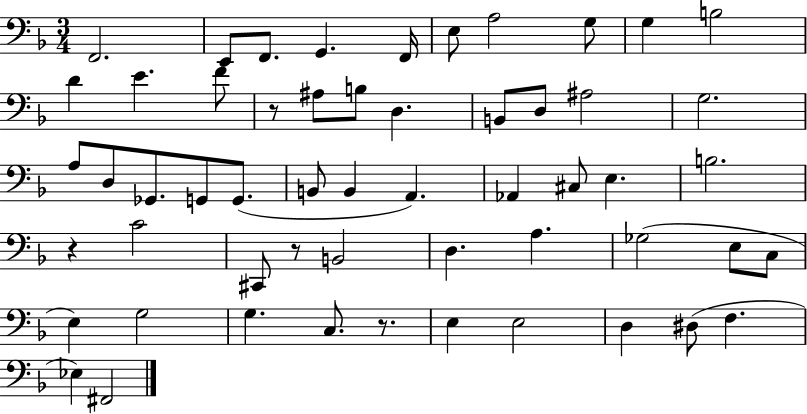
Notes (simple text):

F2/h. E2/e F2/e. G2/q. F2/s E3/e A3/h G3/e G3/q B3/h D4/q E4/q. F4/e R/e A#3/e B3/e D3/q. B2/e D3/e A#3/h G3/h. A3/e D3/e Gb2/e. G2/e G2/e. B2/e B2/q A2/q. Ab2/q C#3/e E3/q. B3/h. R/q C4/h C#2/e R/e B2/h D3/q. A3/q. Gb3/h E3/e C3/e E3/q G3/h G3/q. C3/e. R/e. E3/q E3/h D3/q D#3/e F3/q. Eb3/q F#2/h